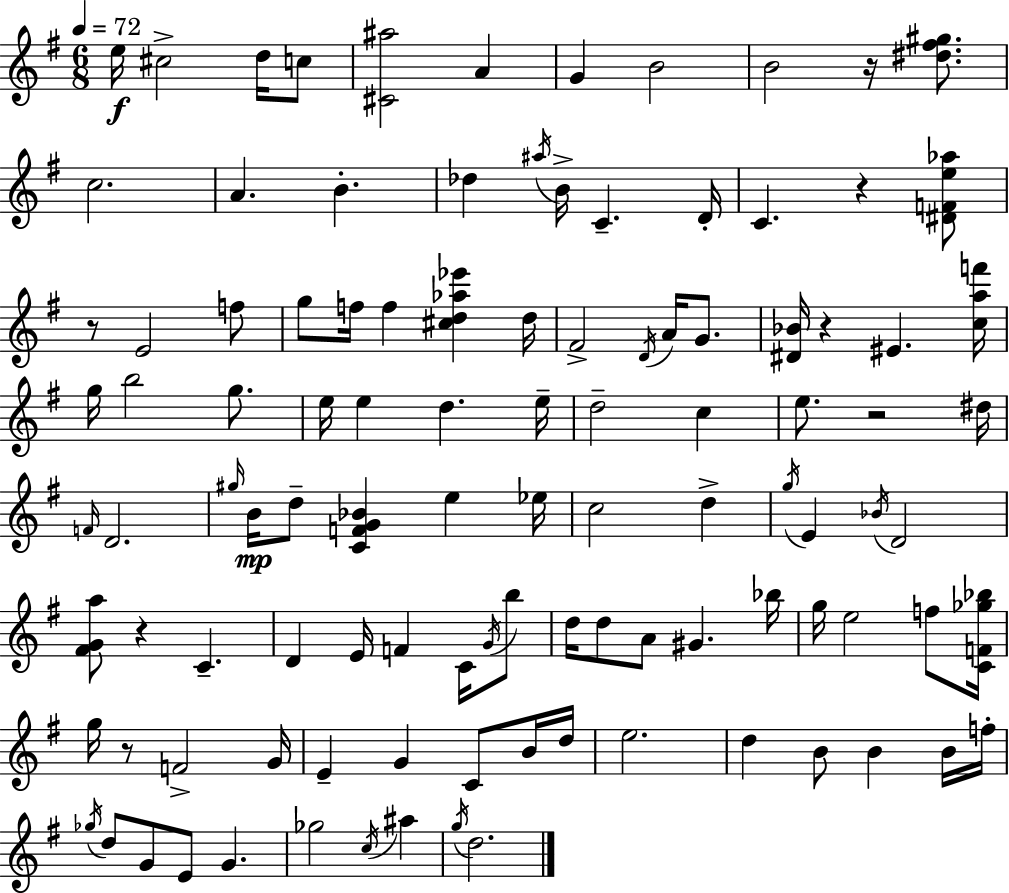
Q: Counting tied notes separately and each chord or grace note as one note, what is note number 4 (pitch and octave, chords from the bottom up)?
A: C5